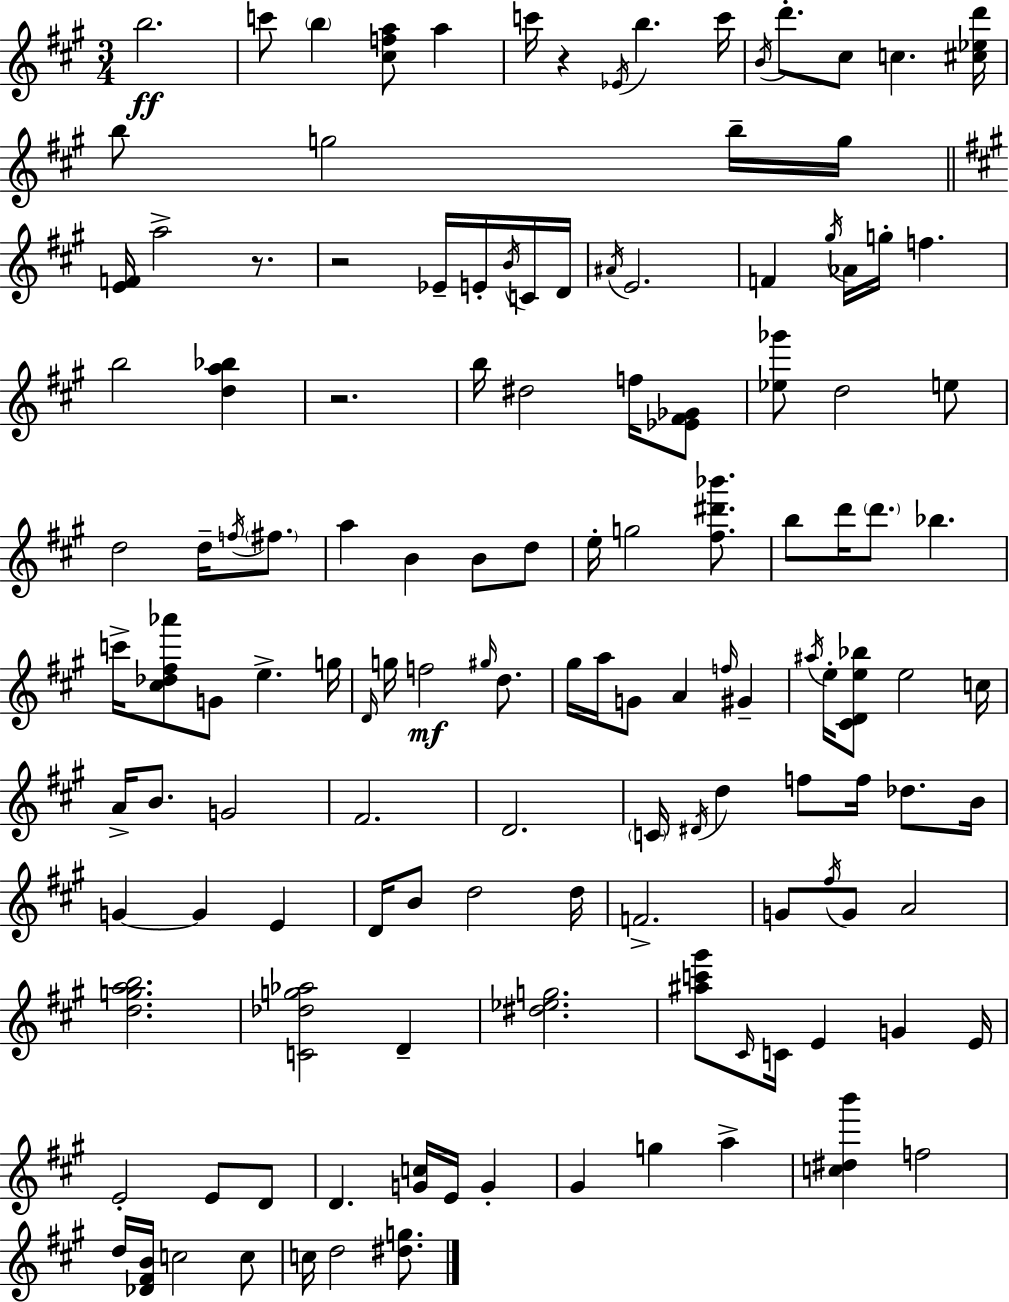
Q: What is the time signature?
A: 3/4